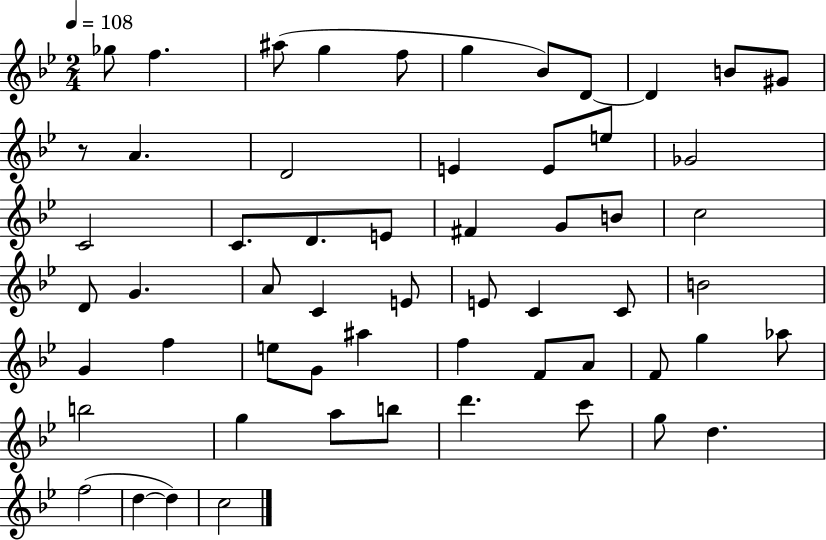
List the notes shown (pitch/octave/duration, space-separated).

Gb5/e F5/q. A#5/e G5/q F5/e G5/q Bb4/e D4/e D4/q B4/e G#4/e R/e A4/q. D4/h E4/q E4/e E5/e Gb4/h C4/h C4/e. D4/e. E4/e F#4/q G4/e B4/e C5/h D4/e G4/q. A4/e C4/q E4/e E4/e C4/q C4/e B4/h G4/q F5/q E5/e G4/e A#5/q F5/q F4/e A4/e F4/e G5/q Ab5/e B5/h G5/q A5/e B5/e D6/q. C6/e G5/e D5/q. F5/h D5/q D5/q C5/h